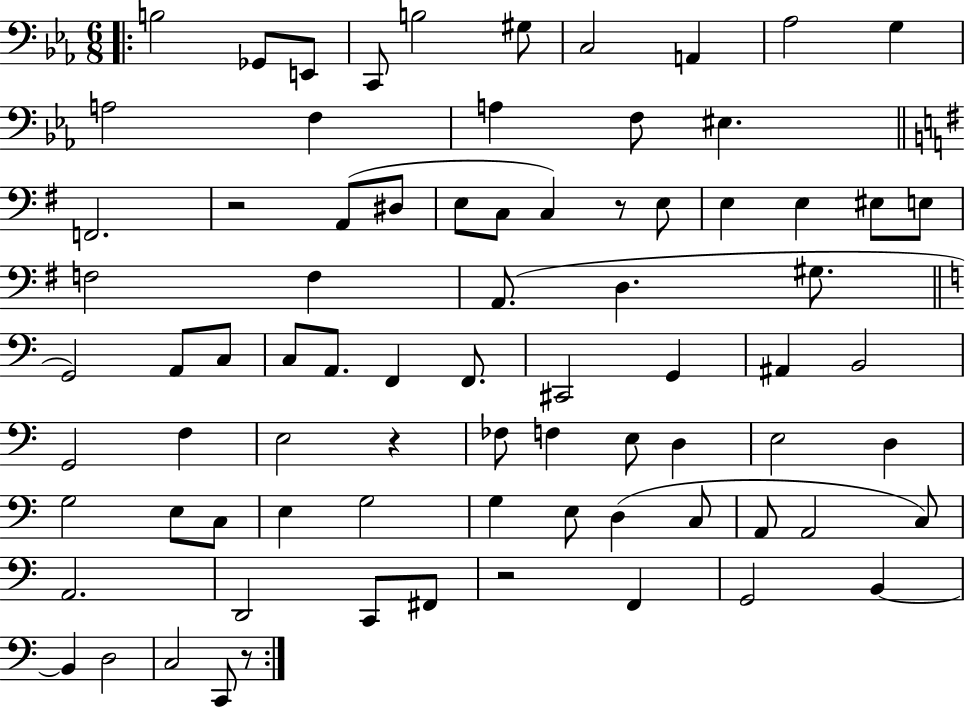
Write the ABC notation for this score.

X:1
T:
M:6/8
L:1/8
K:Eb clef=bass
|: =B,4 _G,, =E,, | C,, =B,4 ^G, | C,4 =A,,2 | A,4 G,2 |
=A,4 F,2 | =A,2 F, ^E,3 ||
K:G clef=bass
=F,,6 | z4 (A,, ^D, | E, C, C,2) z E, | E,2 E,2 ^E, =E, |
=F,4 =F,2 | (A,,3/2 D,3 ^G,3/2 ||
K:C clef=bass
G,,4) A,, C, | C, A,,3/2 F,,2 F,,3/2 | ^C,,4 G,,2 | ^A,,2 B,,4 |
G,,4 F,2 | E,4 z2 | _F, =F,2 E, D,2 | E,4 D,2 |
G,4 E, C, | E,2 G,4 | G,2 E, (D,2 C, | A,, A,,4 C,) |
A,,6 | D,,4 C,, ^F,, | z4 F,,2 | G,,4 B,,2- |
B,,2 D,4 | C,4 C,, z :|